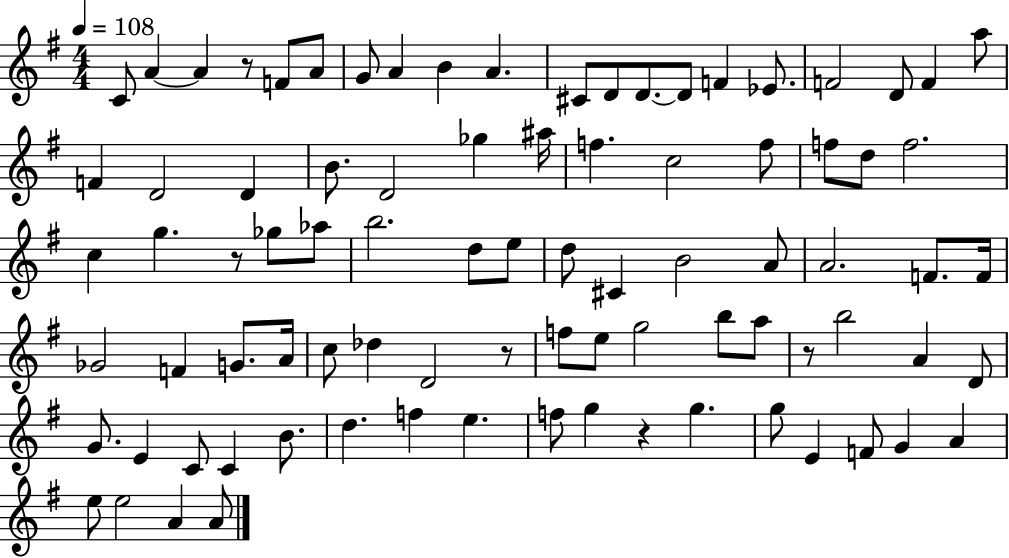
X:1
T:
M:4/4
L:1/8
Q:1/4=108
K:G
C A2- A2 z =F A | G A2 B2 A3 | ^C D D3/2- D =F2 _E3/2 | =F4 D =F2 a |
=F2 D4 D2 | B3/2 D4 _g2 ^a/2 | =f3 c4 =f | =f d =f6 |
c2 g3 z _g _a | b6 d e | d ^C2 B4 A | A6 =F3/2 =F/2 |
_G4 =F2 =G3/2 A/2 | c _d2 =D4 z | =f e g4 b a | z b4 A2 D |
G3/2 E2 C C2 B3/2 | d3 =f2 e3 | =f g2 z2 g3 | g E2 =F G2 A2 |
e e4 A2 A |]